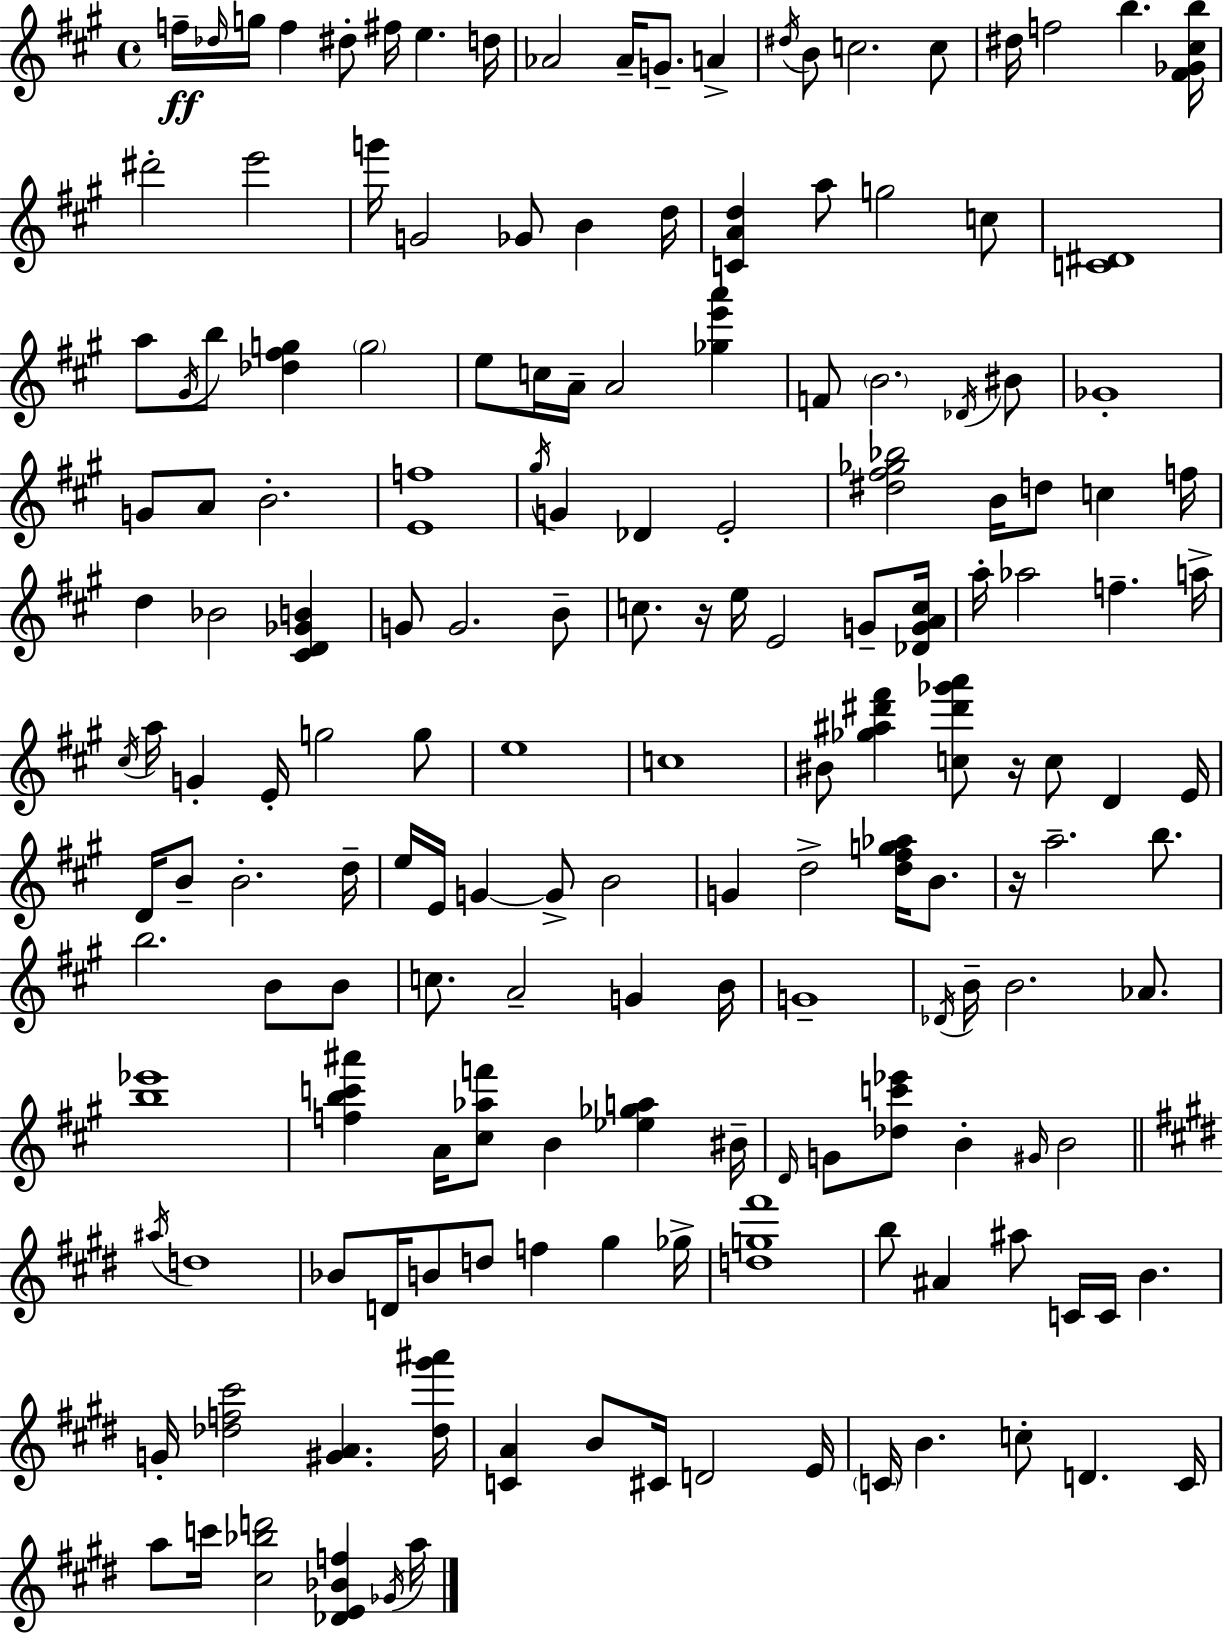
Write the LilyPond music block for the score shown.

{
  \clef treble
  \time 4/4
  \defaultTimeSignature
  \key a \major
  f''16--\ff \grace { des''16 } g''16 f''4 dis''8-. fis''16 e''4. d''16 | aes'2 aes'16-- g'8.-- a'4-> | \acciaccatura { dis''16 } b'8 c''2. c''8 | dis''16 f''2 b''4. <fis' ges' cis'' b''>16 | \break dis'''2-. e'''2 | g'''16 g'2 ges'8 b'4 d''16 | <c' a' d''>4 a''8 g''2 c''8 | <c' dis'>1 | \break a''8 \acciaccatura { gis'16 } b''8 <des'' fis'' g''>4 \parenthesize g''2 | e''8 c''16 a'16-- a'2 <ges'' e''' a'''>4 | f'8 \parenthesize b'2. \acciaccatura { des'16 } bis'8 | ges'1-. | \break g'8 a'8 b'2.-. | <e' f''>1 | \acciaccatura { gis''16 } g'4 des'4 e'2-. | <dis'' fis'' ges'' bes''>2 b'16 d''8 c''4 f''16 | \break d''4 bes'2 <cis' d' ges' b'>4 | g'8 g'2. b'8-- | c''8. r16 e''16 e'2 g'8-- <des' g' a' c''>16 | a''16-. aes''2 f''4.-- a''16-> | \break \acciaccatura { cis''16 } a''16 g'4-. e'16-. g''2 g''8 | e''1 | c''1 | bis'8 <ges'' ais'' dis''' fis'''>4 <c'' dis''' ges''' a'''>8 r16 c''8 d'4 e'16 | \break d'16 b'8-- b'2.-. d''16-- | e''16 e'16 g'4~ g'8-> b'2 | g'4 d''2-> <d'' fis'' g'' aes''>16 b'8. | r16 a''2.-- b''8. | \break b''2. b'8 b'8 | c''8. a'2-- g'4 b'16 | g'1-- | \acciaccatura { des'16 } b'16-- b'2. aes'8. | \break <b'' ees'''>1 | <f'' b'' c''' ais'''>4 a'16 <cis'' aes'' f'''>8 b'4 <ees'' ges'' a''>4 bis'16-- | \grace { d'16 } g'8 <des'' c''' ees'''>8 b'4-. \grace { gis'16 } b'2 | \bar "||" \break \key e \major \acciaccatura { ais''16 } d''1 | bes'8 d'16 b'8 d''8 f''4 gis''4 ges''16-> | <d'' g'' fis'''>1 | b''8 ais'4 ais''8 c'16 c'16 b'4. | \break g'16-. <des'' f'' cis'''>2 <gis' a'>4. <des'' gis''' ais'''>16 | <c' a'>4 b'8 cis'16 d'2 e'16 | \parenthesize c'16 b'4. c''8-. d'4. c'16 | a''8 c'''16 <cis'' bes'' d'''>2 <des' e' bes' f''>4 \acciaccatura { ges'16 } a''16 | \break \bar "|."
}